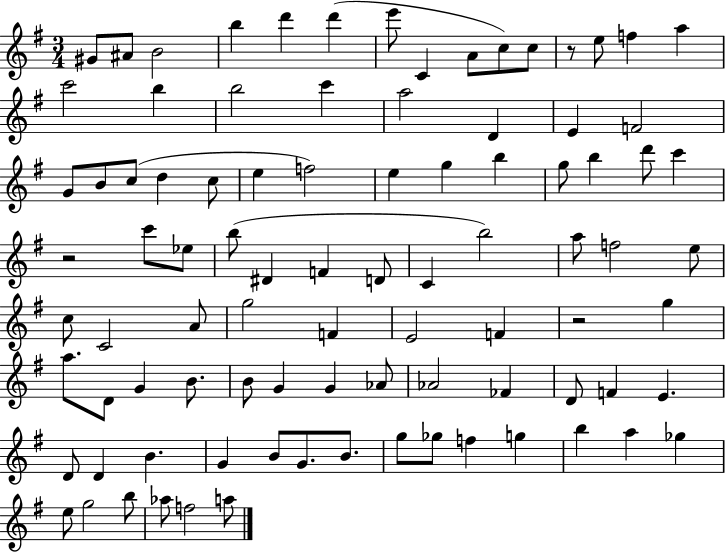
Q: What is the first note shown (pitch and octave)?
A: G#4